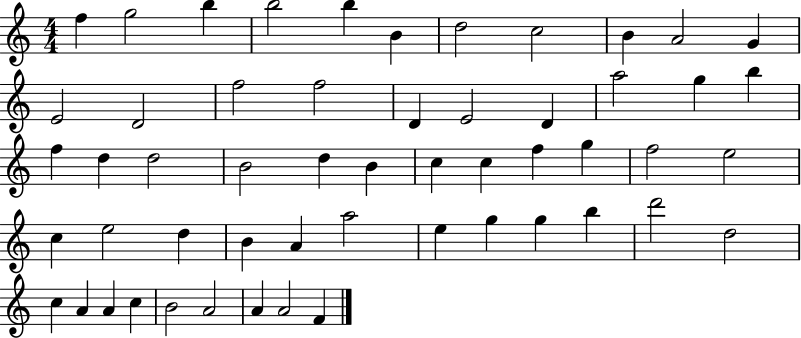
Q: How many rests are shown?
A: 0